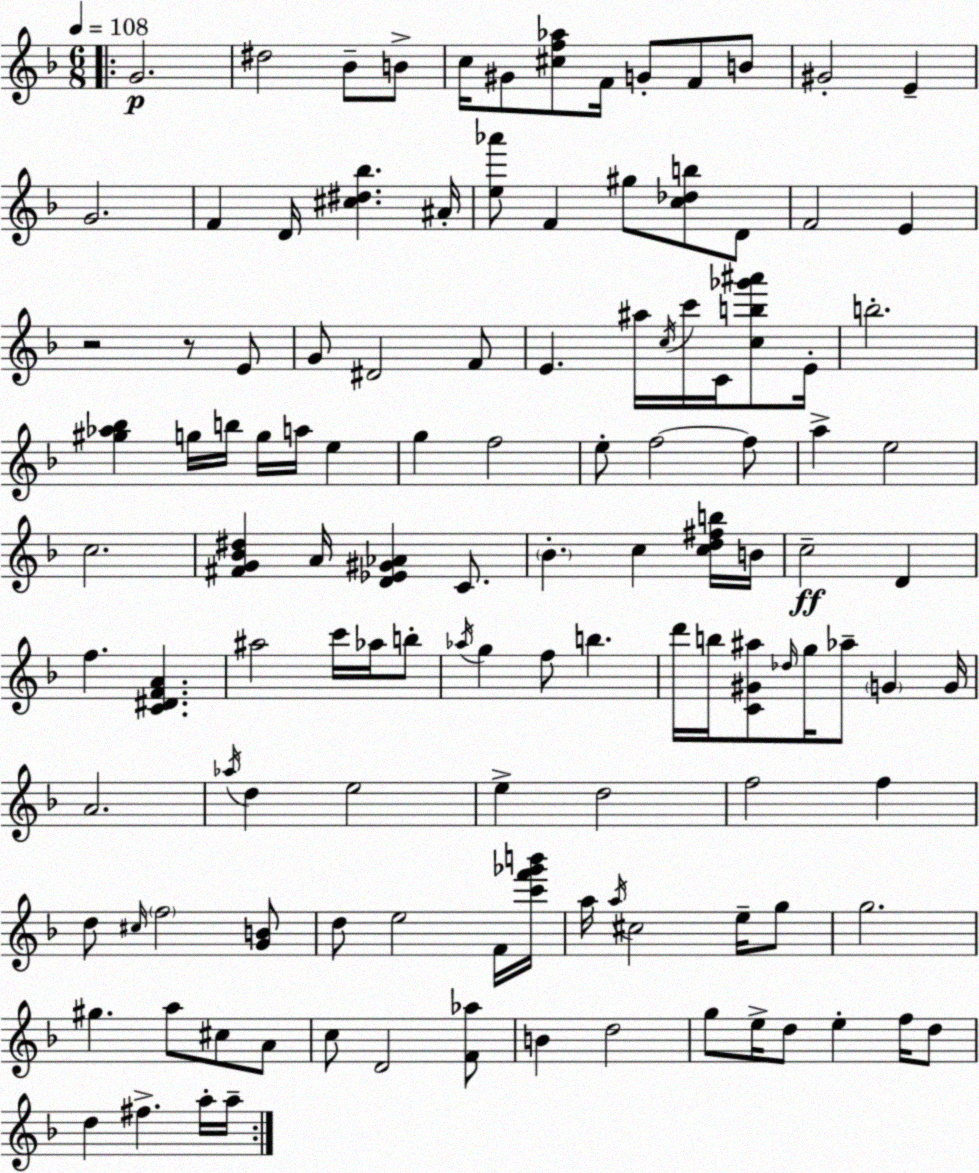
X:1
T:
M:6/8
L:1/8
Q:1/4=108
K:Dm
|: !p!G6 | ^d4 !tenuto!B !accent!=B | c/2 ^G [^cf_a] F/2 .=G F =B | .^G4 !tenuto!E2 |
G6 | F2 D/2 [^c^db]3 .^A/2 | [e_a'] F2 ^g [c_d=b] =D | F4 E2 |
z4 z E | G ^D4 F | E3 ^a/2 {/c/2} c'/2 C/2 [c=b_g'^a'] .E/2 | .=b6 |
[^g_ab]2 =g/2 =b/2 =g/2 =a/2 e2 | g2 f4 | .e f4- f | !accent!a2 e4 |
c6 | [^FGB^d]2 A/2 [=D_E^G_A]2 C3/2 | .B3 c2 [cd^f=b]/2 =B/2 | !ff!!tenuto!c4 D2 |
f3 [C^DFA]3 | ^a4 c'/2 _a/2 .=b | {/_a/2} g2 f =b3 | d'/2 =b/2 [C^G^a] {_d/2} =g/2 !tenuto!_a =G2 =G/2 |
A6 | {/_a/2} d2 e4 | !accent!e2 d4 | f4 f2 |
d {^c/2} f4 [G=B] | d e4 F/2 [c'f'_g'=b']/2 | a/2 {/a/2} ^c4 !tenuto!e/2 g | g6 |
^g3 a ^c A | c D4 [F_a] | =B2 d4 | g !accent!e/2 d .e2 f/2 d |
d2 !accent!^f3 .a/2 !tenuto!a/2 :|